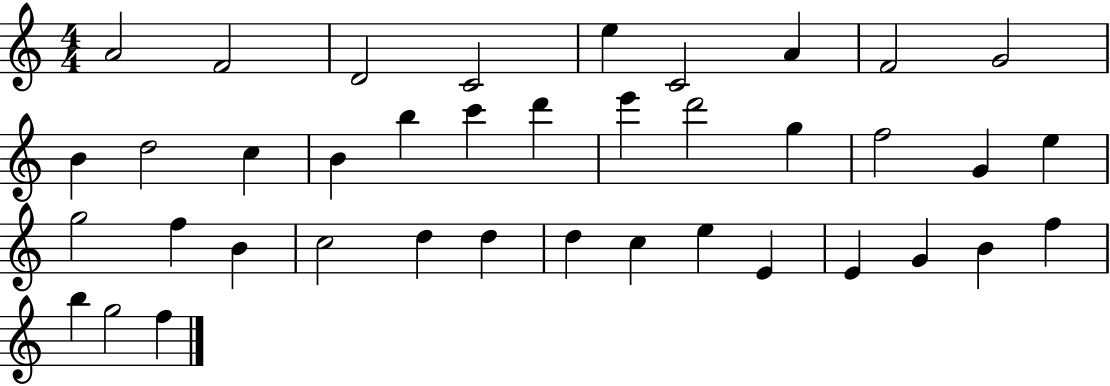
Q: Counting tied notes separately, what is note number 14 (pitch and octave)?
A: B5